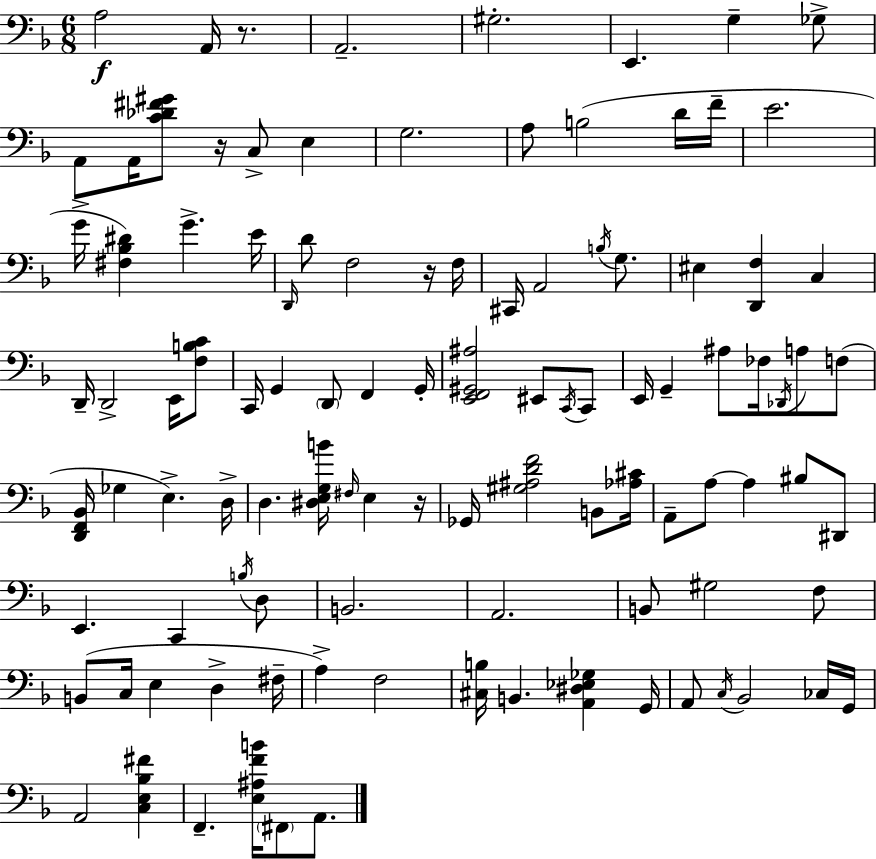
X:1
T:
M:6/8
L:1/8
K:F clef=bass
!f!A,4 A,,/2 z3/2 | !tenuto!A,,6 | .^G,6 | E,,3 !tenuto!G,2 !accent!_G, |
A,, A,,/2 [C_D^F^G] z/2 !accent!C, E,2 | G,6 | A, (=B,4 D/2 !tenuto!F/2 | E6 |
!accent!G/2 [^F,B,^D]2) !accent!G3 E/2 | {D,,/2} D F,4 z/2 F,/2 | ^C,,/2 A,,4 {/=B,/2} G,3/2 | ^E,2 [D,,F,]2 C,2 |
!tenuto!D,,/2 !accent!D,,4 E,,/2 [F,=B,C] | C,,/2 G,,2 D,, F,,2 .G,,/2 | [E,,F,,^G,,^A,]4 ^E,, {/C,,/2} C,, | E,,/2 !tenuto!G,,2 ^A, _F,/2 {/_D,,/2} =A, (=F, |
[D,,F,,B,,]/2 _G,2 !accent!E,3) !accent!D,/2 | D,3 [^D,E,G,=B]/2 {^F,/2} E,2 z/2 | _G,,/2 [^G,^A,DF]4 =B,, [_A,^C]/2 | !tenuto!A,, A,- A,2 ^B, ^D,, |
E,,3 C,,2 {/=B,/2} D, | =B,,6 | A,,6 | =B,, ^G,4 F, |
(=B,, C,/2 E,2 !accent!D,2 !tenuto!^F,/2 | !accent!A,2) F,4 | [^C,=B,]/2 =B,,3 [A,,^D,_E,_G,]2 =G,,/2 | A,, {/C,/2} B,,4 _C,/2 G,,/2 |
A,,4 [C,E,B,^F]2 | !tenuto!F,,3 [E,^A,F=B]/2 ^F,, =A,,3/2 |]